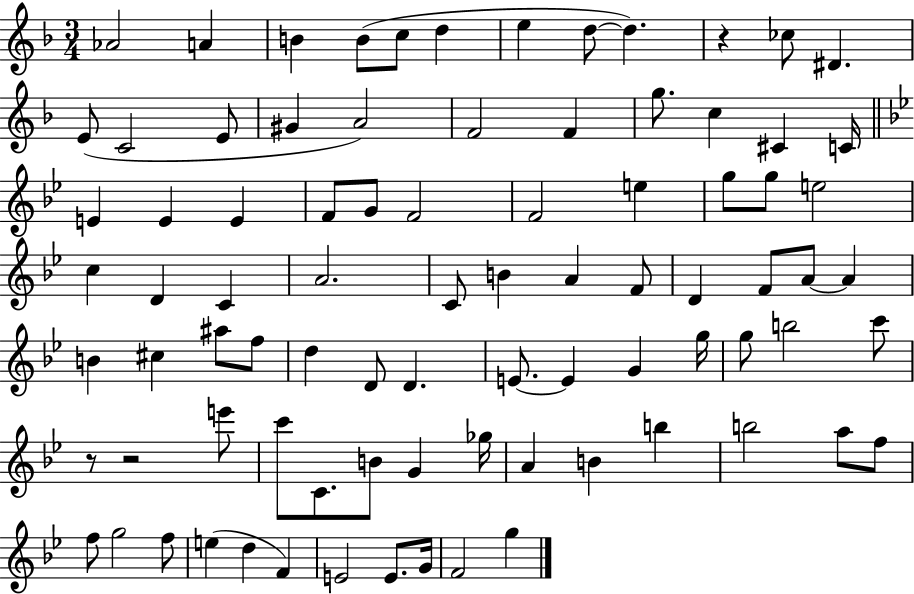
{
  \clef treble
  \numericTimeSignature
  \time 3/4
  \key f \major
  aes'2 a'4 | b'4 b'8( c''8 d''4 | e''4 d''8~ d''4.) | r4 ces''8 dis'4. | \break e'8( c'2 e'8 | gis'4 a'2) | f'2 f'4 | g''8. c''4 cis'4 c'16 | \break \bar "||" \break \key g \minor e'4 e'4 e'4 | f'8 g'8 f'2 | f'2 e''4 | g''8 g''8 e''2 | \break c''4 d'4 c'4 | a'2. | c'8 b'4 a'4 f'8 | d'4 f'8 a'8~ a'4 | \break b'4 cis''4 ais''8 f''8 | d''4 d'8 d'4. | e'8.~ e'4 g'4 g''16 | g''8 b''2 c'''8 | \break r8 r2 e'''8 | c'''8 c'8. b'8 g'4 ges''16 | a'4 b'4 b''4 | b''2 a''8 f''8 | \break f''8 g''2 f''8 | e''4( d''4 f'4) | e'2 e'8. g'16 | f'2 g''4 | \break \bar "|."
}